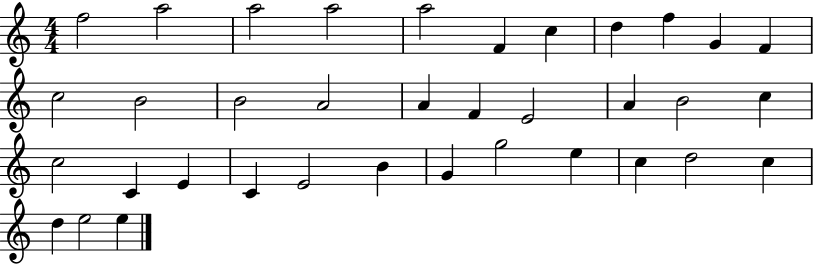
{
  \clef treble
  \numericTimeSignature
  \time 4/4
  \key c \major
  f''2 a''2 | a''2 a''2 | a''2 f'4 c''4 | d''4 f''4 g'4 f'4 | \break c''2 b'2 | b'2 a'2 | a'4 f'4 e'2 | a'4 b'2 c''4 | \break c''2 c'4 e'4 | c'4 e'2 b'4 | g'4 g''2 e''4 | c''4 d''2 c''4 | \break d''4 e''2 e''4 | \bar "|."
}